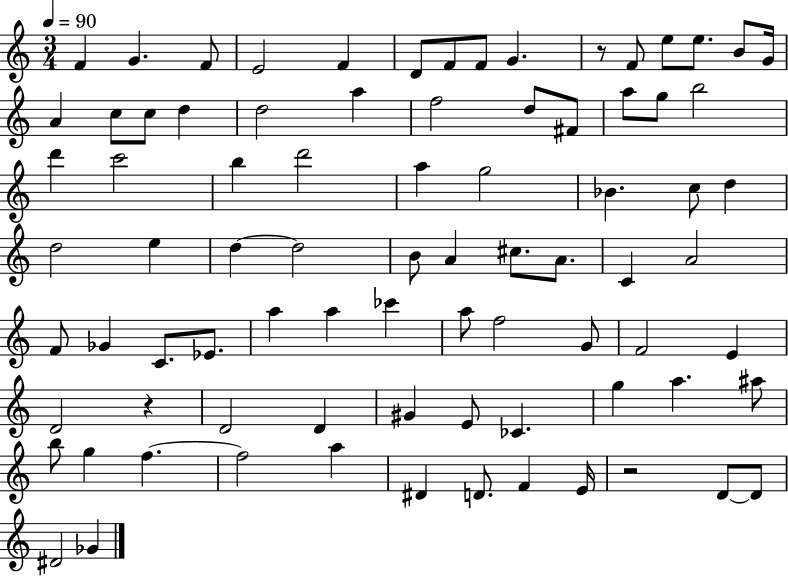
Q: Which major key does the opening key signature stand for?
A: C major